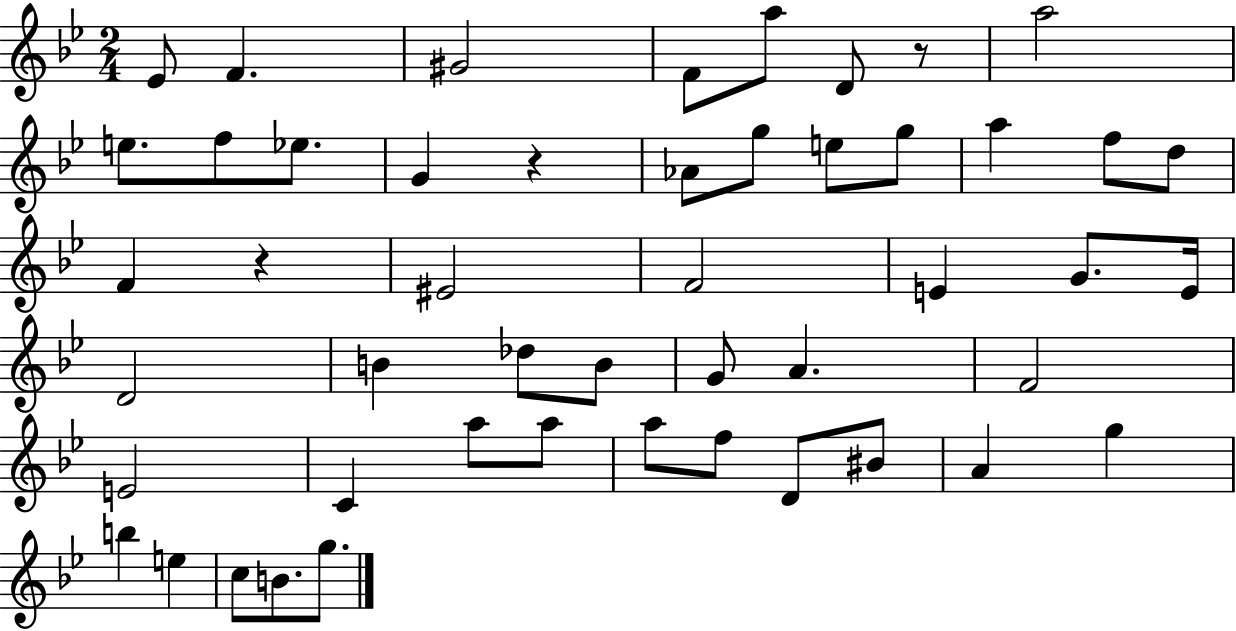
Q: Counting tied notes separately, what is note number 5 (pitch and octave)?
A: A5